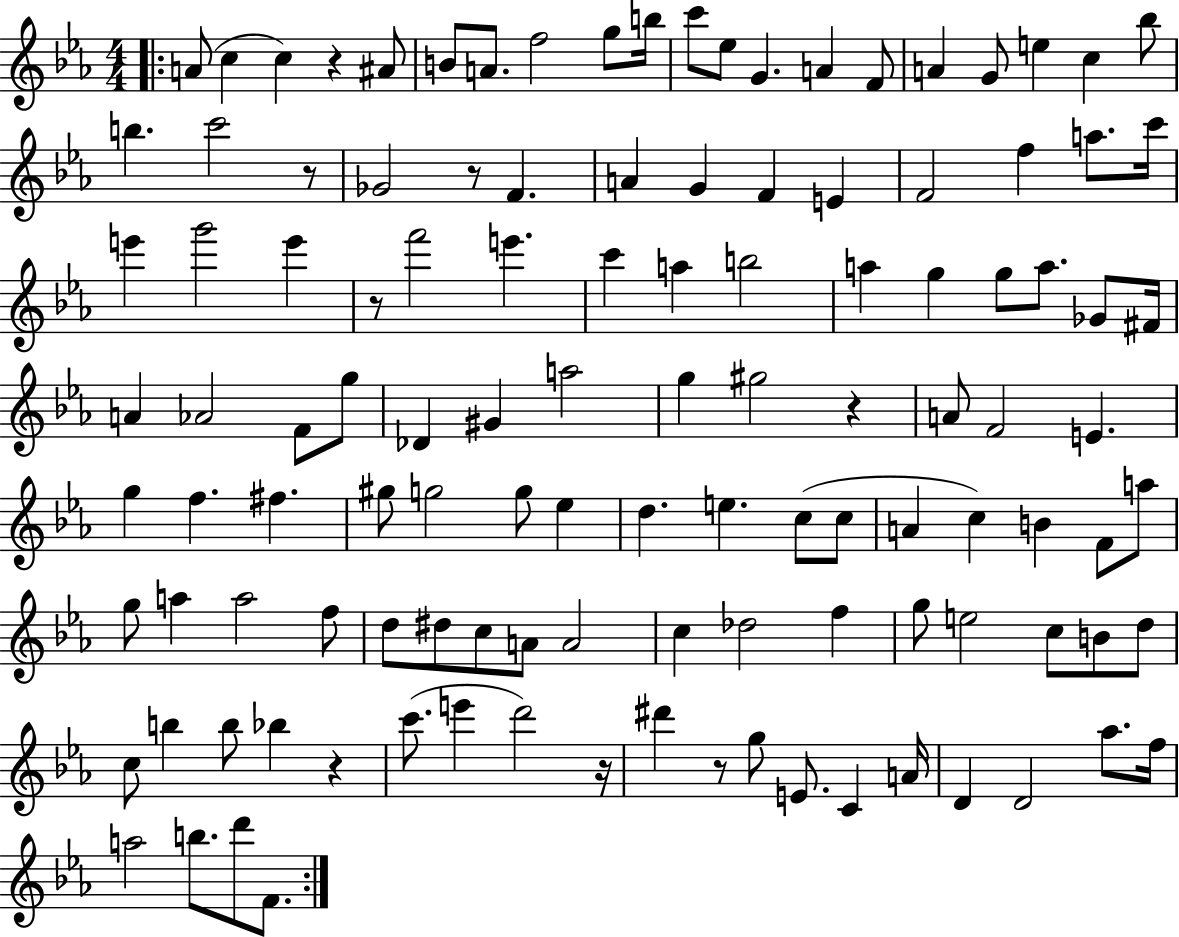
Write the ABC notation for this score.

X:1
T:
M:4/4
L:1/8
K:Eb
|: (=A c2 c2) z2 ^A | =B =A3/2 f4 g =b/2 | c' e G3 =A2 F | =A2 G =e2 c2 b |
=b3 c'4 z | _G4 z F3 | =A2 G2 F2 =E2 | F4 f2 =a3/2 c'/2 |
=e'2 g'4 =e'2 | z f'4 =e'3 | c'2 =a2 =b4 | =a2 g2 g =a3/2 _G ^F/2 |
=A2 _A4 F g | _D2 ^G2 =a4 | g2 ^g4 z2 | =A F4 =E3 |
g2 f3 ^f3 | ^g =g4 =g e2 | d3 =e3 (c c | =A2 c2) =B2 F =a |
g =a2 =a4 f | d ^d c =A =A4 | c2 _d4 f2 | g =e4 c =B d |
c =b2 =b _b2 z2 | (c'3/2 =e'2 d'4) z/2 | ^d'2 z g =E3/2 C2 =A/2 | D2 D4 a3/2 f/2 |
=a4 =b3/2 d' F3/2 :|